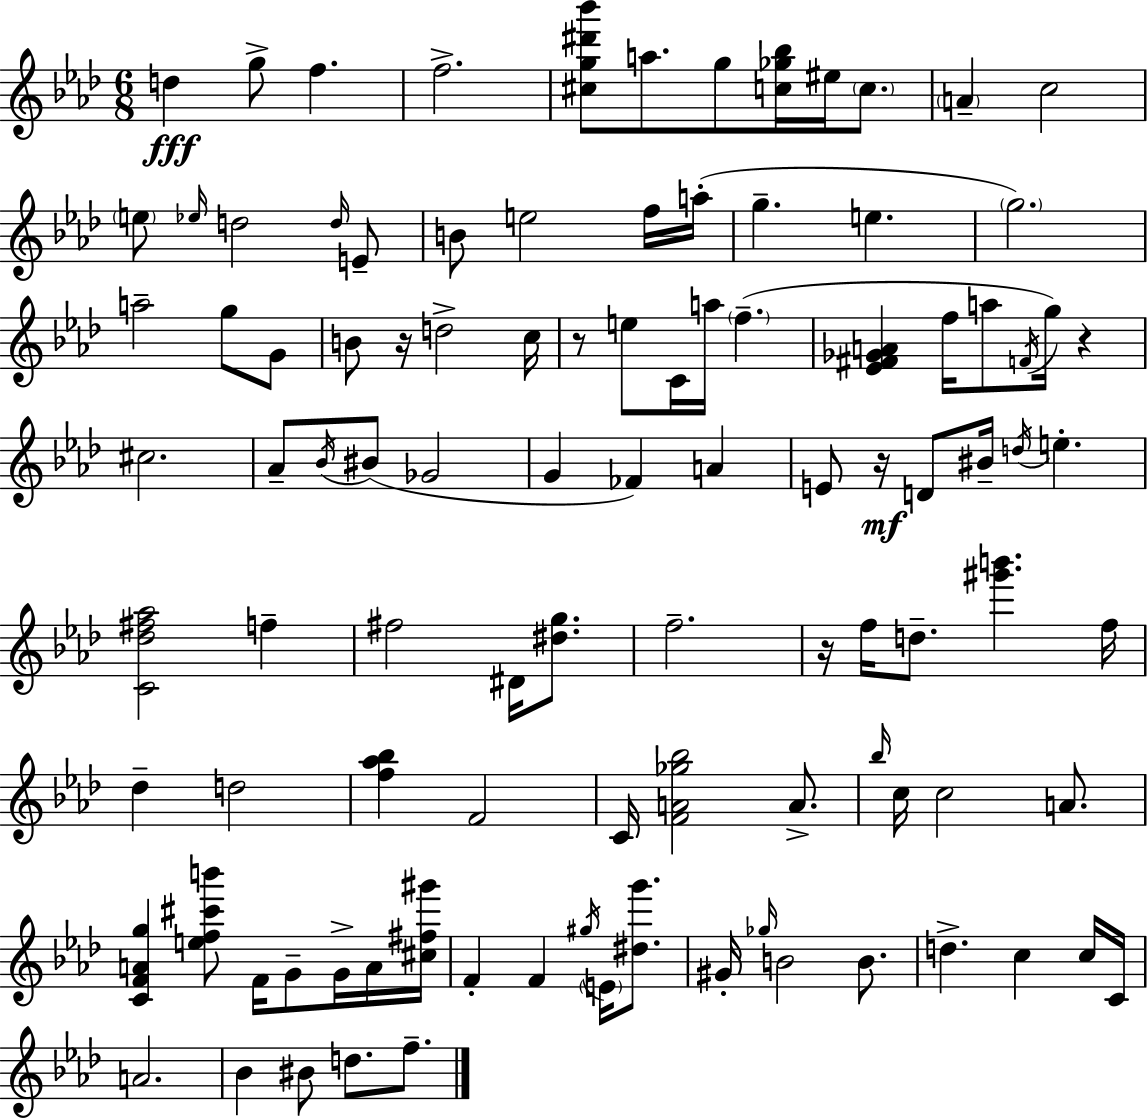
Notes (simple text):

D5/q G5/e F5/q. F5/h. [C#5,G5,D#6,Bb6]/e A5/e. G5/e [C5,Gb5,Bb5]/s E#5/s C5/e. A4/q C5/h E5/e {Eb5/s} D5/h {D5/s} E4/e B4/e E5/h F5/s A5/s G5/q. E5/q. G5/h. A5/h G5/e G4/e B4/e R/s D5/h C5/s R/e E5/e C4/s A5/s F5/q. [Eb4,F#4,Gb4,A4]/q F5/s A5/e {F4/s} G5/s R/q C#5/h. Ab4/e {Bb4/s} B#4/e Gb4/h G4/q Fb4/q A4/q E4/e R/s D4/e B#4/s {D5/s} E5/q. [C4,Db5,F#5,Ab5]/h F5/q F#5/h D#4/s [D#5,G5]/e. F5/h. R/s F5/s D5/e. [G#6,B6]/q. F5/s Db5/q D5/h [F5,Ab5,Bb5]/q F4/h C4/s [F4,A4,Gb5,Bb5]/h A4/e. {Bb5/s} C5/s C5/h A4/e. [C4,F4,A4,G5]/q [E5,F5,C#6,B6]/e F4/s G4/e G4/s A4/s [C#5,F#5,G#6]/s F4/q F4/q {G#5/s} E4/s [D#5,G6]/e. G#4/s {Gb5/s} B4/h B4/e. D5/q. C5/q C5/s C4/s A4/h. Bb4/q B#4/e D5/e. F5/e.